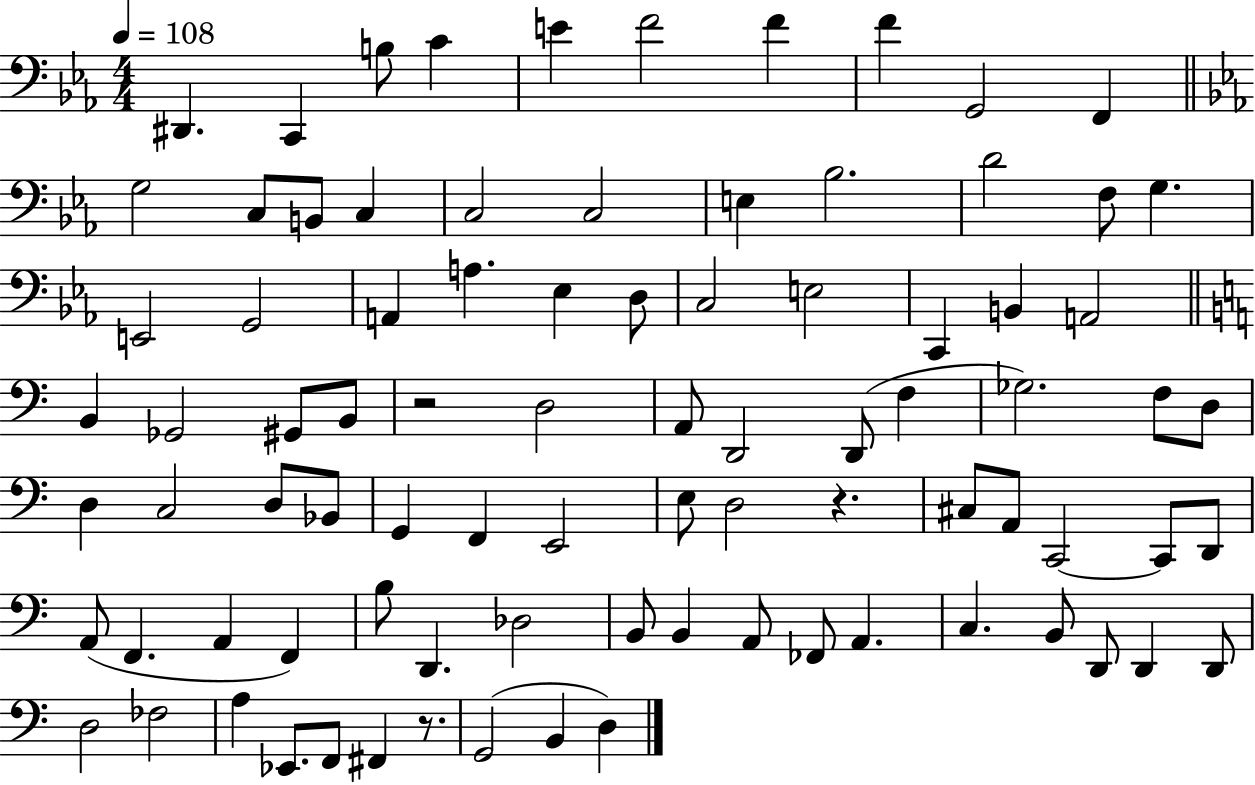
{
  \clef bass
  \numericTimeSignature
  \time 4/4
  \key ees \major
  \tempo 4 = 108
  dis,4. c,4 b8 c'4 | e'4 f'2 f'4 | f'4 g,2 f,4 | \bar "||" \break \key ees \major g2 c8 b,8 c4 | c2 c2 | e4 bes2. | d'2 f8 g4. | \break e,2 g,2 | a,4 a4. ees4 d8 | c2 e2 | c,4 b,4 a,2 | \break \bar "||" \break \key c \major b,4 ges,2 gis,8 b,8 | r2 d2 | a,8 d,2 d,8( f4 | ges2.) f8 d8 | \break d4 c2 d8 bes,8 | g,4 f,4 e,2 | e8 d2 r4. | cis8 a,8 c,2~ c,8 d,8 | \break a,8( f,4. a,4 f,4) | b8 d,4. des2 | b,8 b,4 a,8 fes,8 a,4. | c4. b,8 d,8 d,4 d,8 | \break d2 fes2 | a4 ees,8. f,8 fis,4 r8. | g,2( b,4 d4) | \bar "|."
}